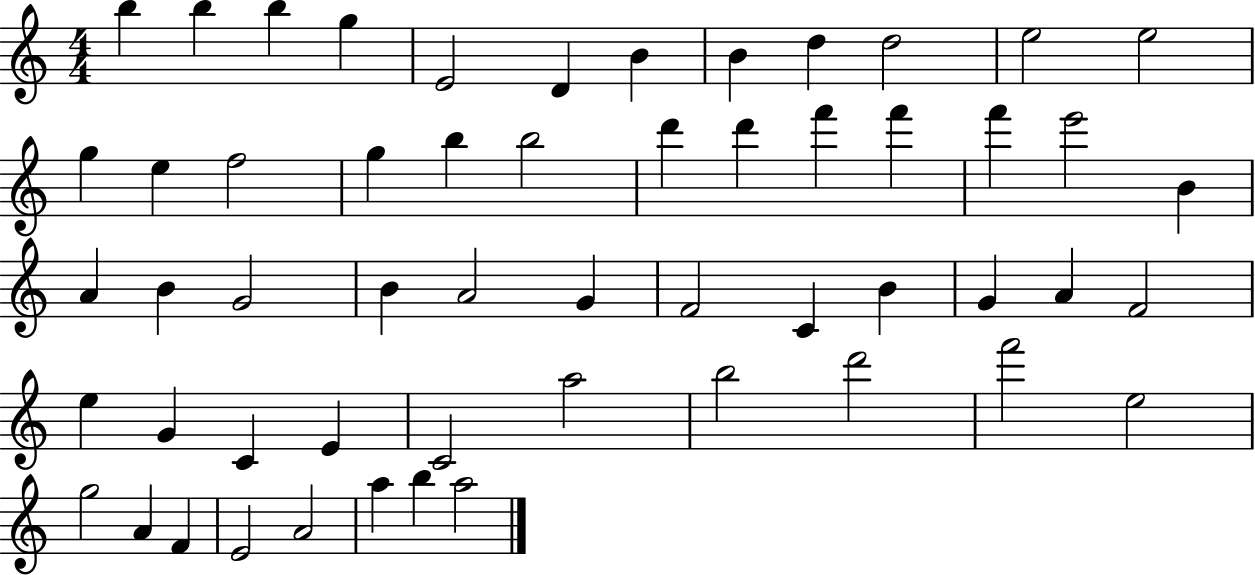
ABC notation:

X:1
T:
M:4/4
L:1/8
K:C
b2 b2 b2 g2 | E4 D2 B2 | B2 d2 d4 | e4 e4 |
g2 e2 f4 | g2 b2 b4 | d'2 d'2 f'2 f'2 | f'2 e'4 B2 |
A2 B2 G4 | B2 A4 G2 | F4 C2 B2 | G2 A2 F4 |
e2 G2 C2 E2 | C4 a4 | b4 d'4 | f'4 e4 |
g4 A2 F2 | E4 A4 | a2 b2 a4 |]